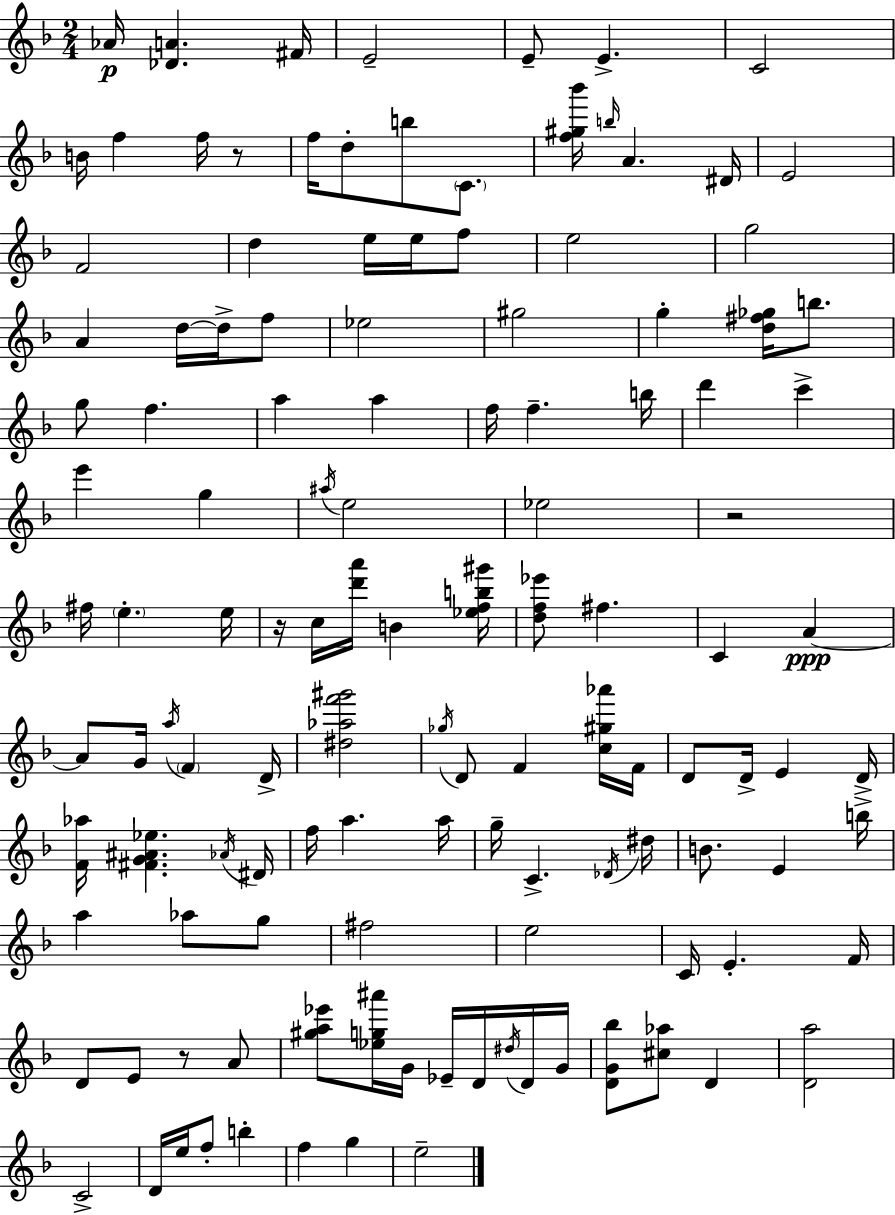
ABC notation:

X:1
T:
M:2/4
L:1/8
K:Dm
!p!_A/2 [_D=A]3 ^F/2 | !tenuto!E4 | !tenuto!E !accent!E3 | C4 |
=B/2 f2 f/2 z | f/2 .d =b C3/2 | [f^gb']/2 {=b/2} A3 ^D/2 | E4 |
F4 | d2 e/2 e/2 f | e4 | g4 |
A2 d/2- !accent!d/2 f | _e4 | ^g4 | .g2 [d^f_g]/2 =b3/2 |
g f3 | a2 a2 | f/2 !tenuto!f3 =b/2 | d'2 !accent!c'2 |
e'2 g2 | {/^a/2} e4 | _e4 | z4 |
^f/2 .e3 e/2 | z/2 c/2 [d'a']/2 =B2 [_ef=b^g']/2 | [df_e'] ^f3 | C2 !ppp!A2- |
A G/2 {/a/2} F2 !accent!D/2 | [^d_af'^g']4 | {/_g/2} D F2 [c^g_a']/2 F/2 | D !accent!D/2 E2 !accent!D/2 |
[F_a]/2 [^FG^A_e]3 {/_A/2} ^D/2 | f/2 a3 a/2 | !tenuto!g/2 !accent!C3 {/_D/2} ^d/2 | =B3/2 E2 !accent!=b/2 |
a2 _a g | ^f4 | e4 | C/2 .E3 F/2 |
D E z A | [^ga_e'] [_e=g^a']/2 =G/2 !tenuto!_E/2 D/2 {/^d/2} =D/2 =G/2 | [DGb] [^c_a] D2 | [Da]4 |
!accent!C4 | D/2 e/2 .f .=b2 | f2 g2 | !tenuto!e4 |]